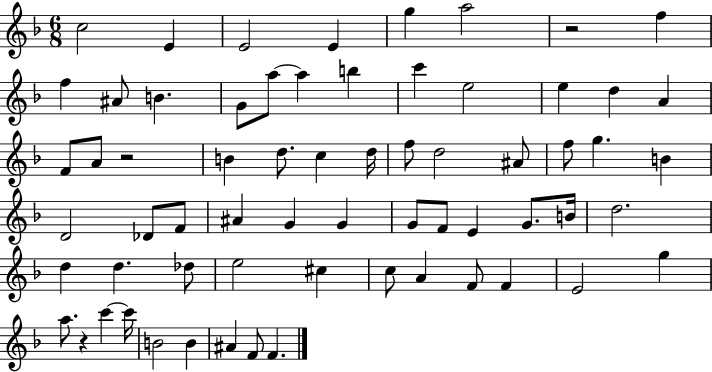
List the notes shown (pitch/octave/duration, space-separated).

C5/h E4/q E4/h E4/q G5/q A5/h R/h F5/q F5/q A#4/e B4/q. G4/e A5/e A5/q B5/q C6/q E5/h E5/q D5/q A4/q F4/e A4/e R/h B4/q D5/e. C5/q D5/s F5/e D5/h A#4/e F5/e G5/q. B4/q D4/h Db4/e F4/e A#4/q G4/q G4/q G4/e F4/e E4/q G4/e. B4/s D5/h. D5/q D5/q. Db5/e E5/h C#5/q C5/e A4/q F4/e F4/q E4/h G5/q A5/e. R/q C6/q C6/s B4/h B4/q A#4/q F4/e F4/q.